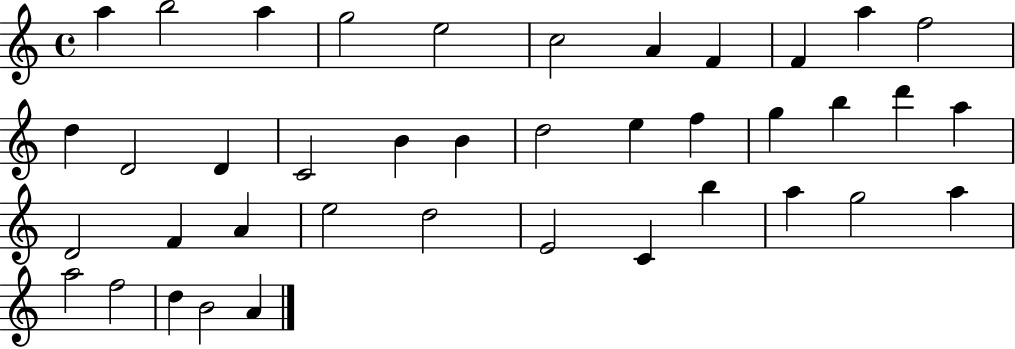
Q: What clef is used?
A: treble